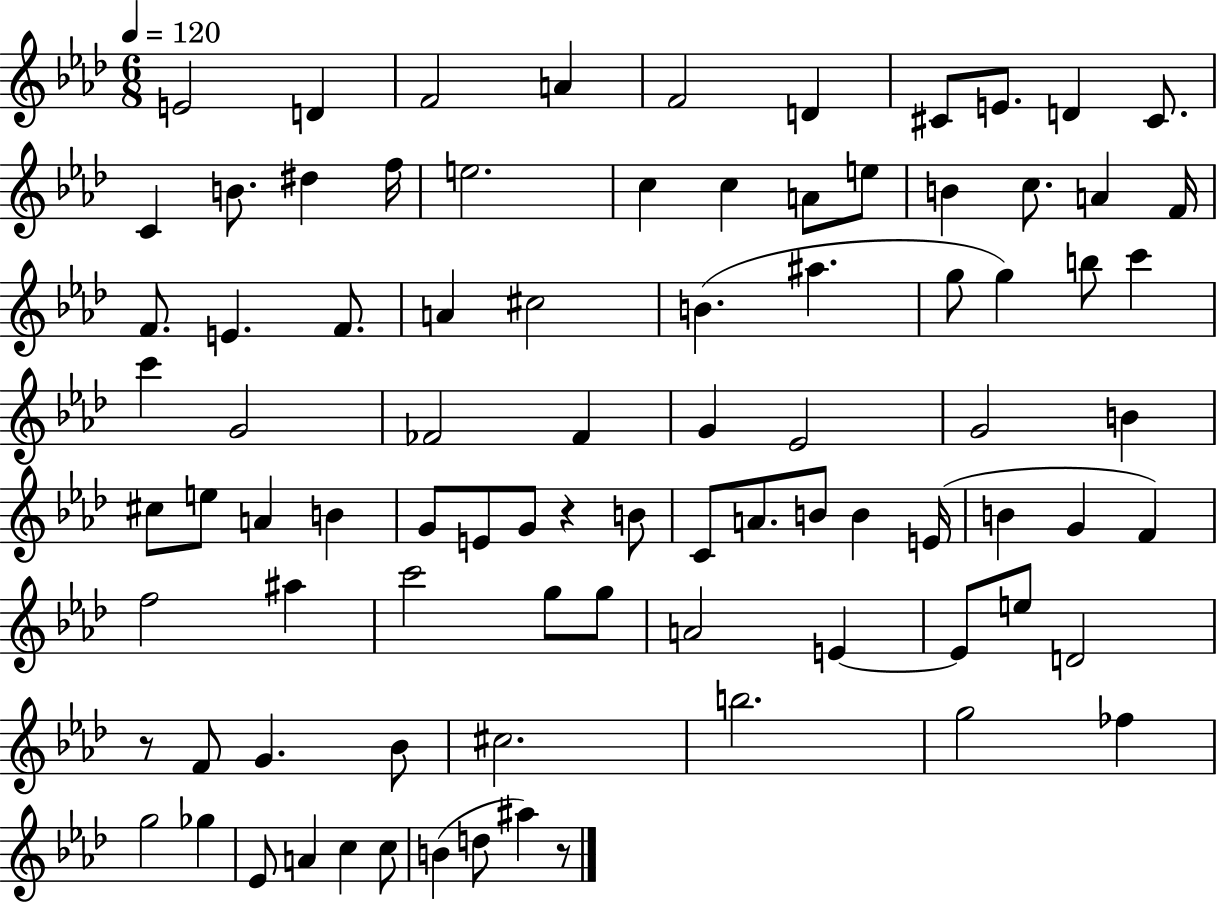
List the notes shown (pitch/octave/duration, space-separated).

E4/h D4/q F4/h A4/q F4/h D4/q C#4/e E4/e. D4/q C#4/e. C4/q B4/e. D#5/q F5/s E5/h. C5/q C5/q A4/e E5/e B4/q C5/e. A4/q F4/s F4/e. E4/q. F4/e. A4/q C#5/h B4/q. A#5/q. G5/e G5/q B5/e C6/q C6/q G4/h Fb4/h Fb4/q G4/q Eb4/h G4/h B4/q C#5/e E5/e A4/q B4/q G4/e E4/e G4/e R/q B4/e C4/e A4/e. B4/e B4/q E4/s B4/q G4/q F4/q F5/h A#5/q C6/h G5/e G5/e A4/h E4/q E4/e E5/e D4/h R/e F4/e G4/q. Bb4/e C#5/h. B5/h. G5/h Fb5/q G5/h Gb5/q Eb4/e A4/q C5/q C5/e B4/q D5/e A#5/q R/e